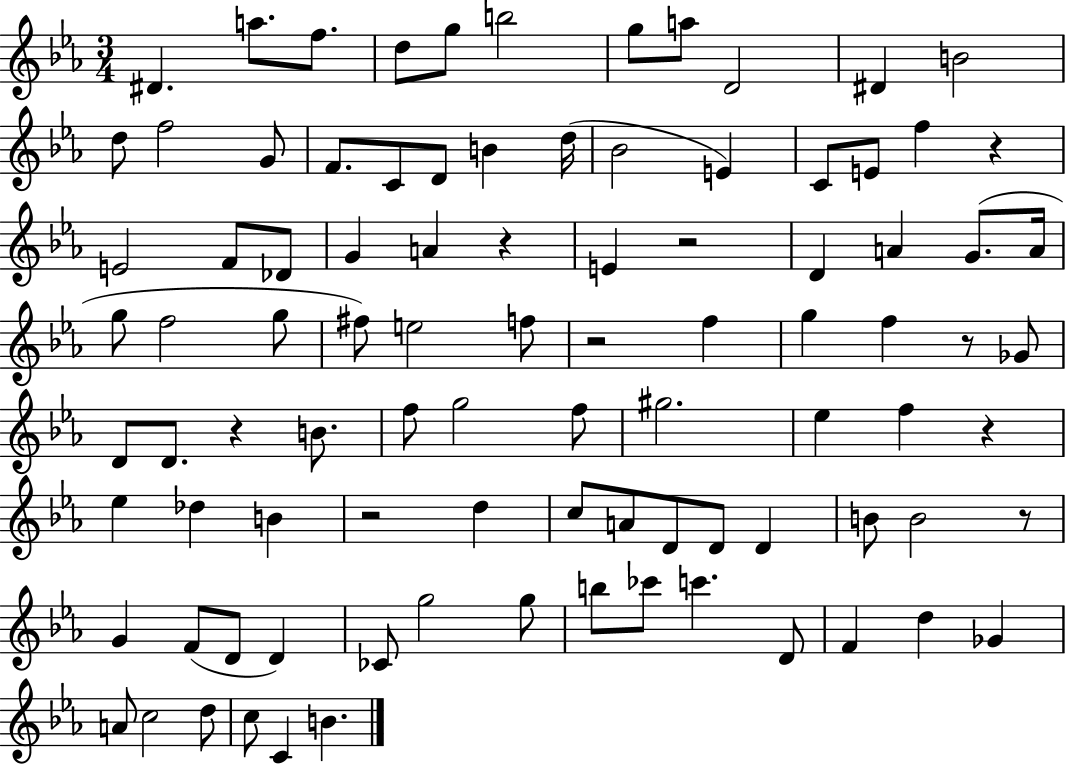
{
  \clef treble
  \numericTimeSignature
  \time 3/4
  \key ees \major
  dis'4. a''8. f''8. | d''8 g''8 b''2 | g''8 a''8 d'2 | dis'4 b'2 | \break d''8 f''2 g'8 | f'8. c'8 d'8 b'4 d''16( | bes'2 e'4) | c'8 e'8 f''4 r4 | \break e'2 f'8 des'8 | g'4 a'4 r4 | e'4 r2 | d'4 a'4 g'8.( a'16 | \break g''8 f''2 g''8 | fis''8) e''2 f''8 | r2 f''4 | g''4 f''4 r8 ges'8 | \break d'8 d'8. r4 b'8. | f''8 g''2 f''8 | gis''2. | ees''4 f''4 r4 | \break ees''4 des''4 b'4 | r2 d''4 | c''8 a'8 d'8 d'8 d'4 | b'8 b'2 r8 | \break g'4 f'8( d'8 d'4) | ces'8 g''2 g''8 | b''8 ces'''8 c'''4. d'8 | f'4 d''4 ges'4 | \break a'8 c''2 d''8 | c''8 c'4 b'4. | \bar "|."
}